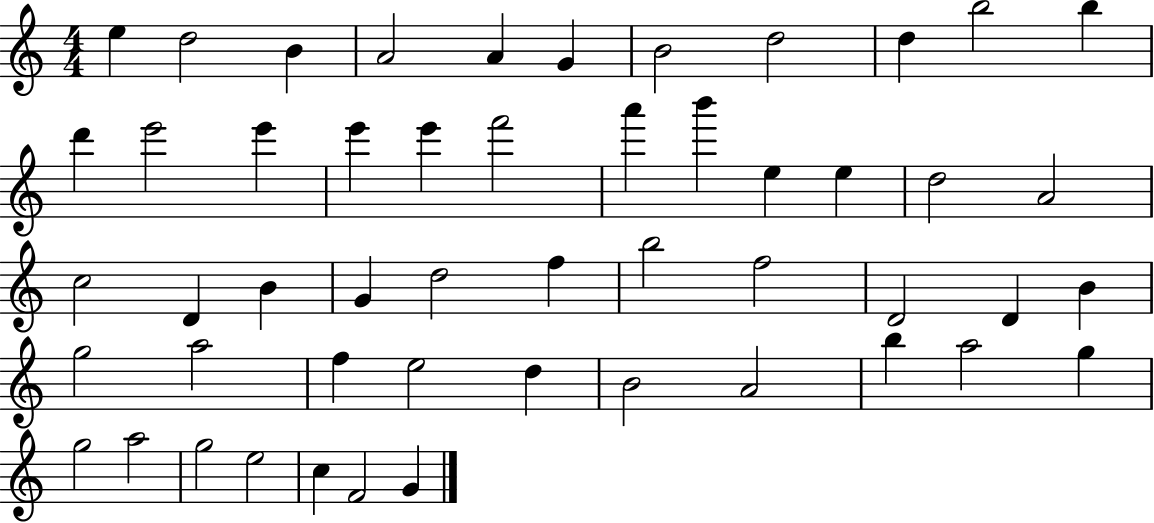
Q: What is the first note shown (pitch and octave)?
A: E5